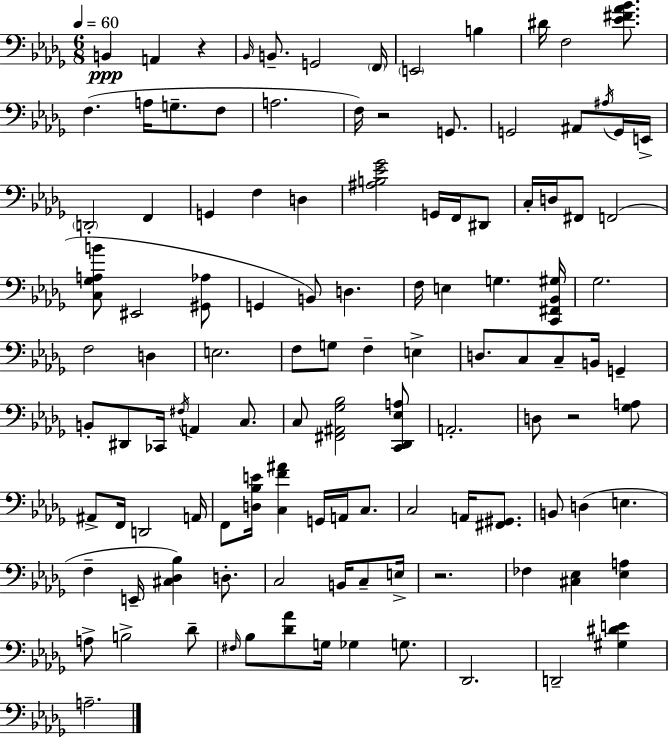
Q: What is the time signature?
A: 6/8